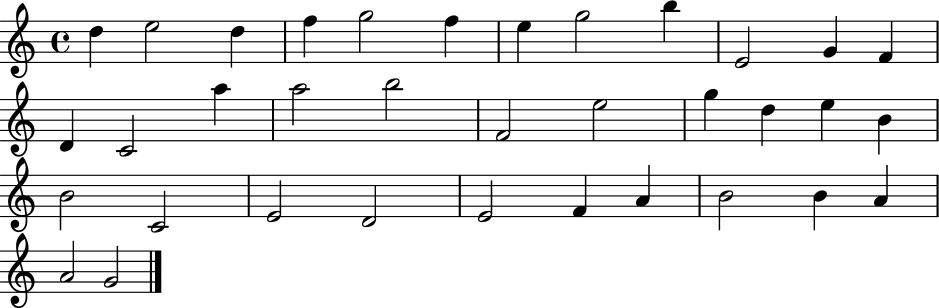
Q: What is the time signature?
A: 4/4